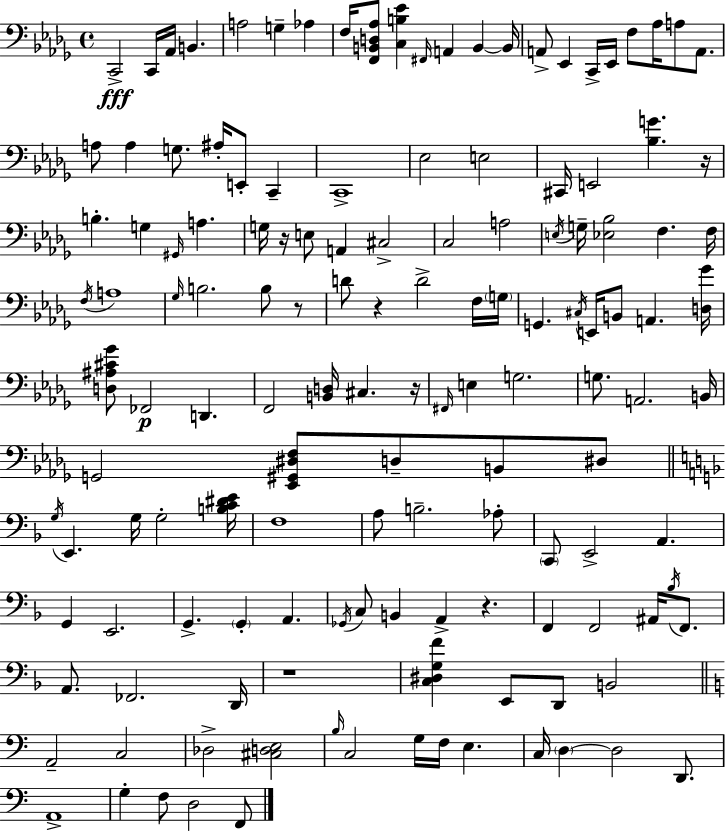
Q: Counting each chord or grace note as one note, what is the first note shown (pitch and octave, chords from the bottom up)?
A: C2